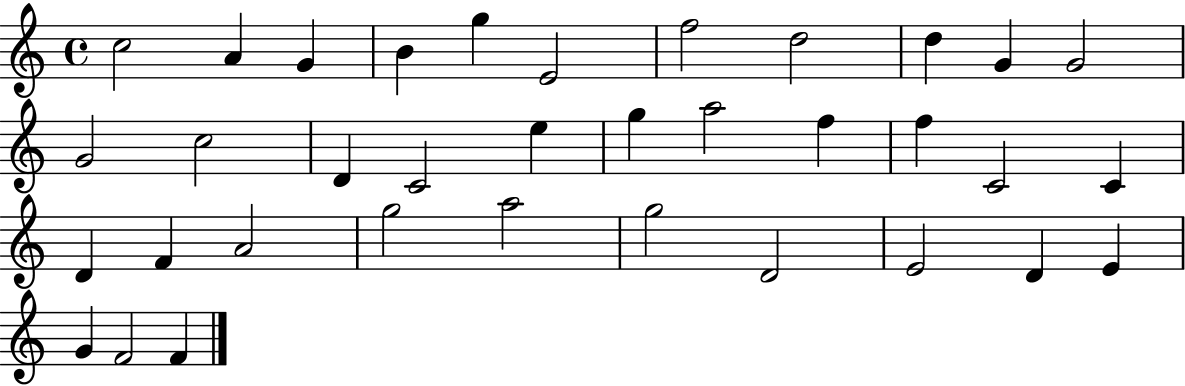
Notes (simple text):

C5/h A4/q G4/q B4/q G5/q E4/h F5/h D5/h D5/q G4/q G4/h G4/h C5/h D4/q C4/h E5/q G5/q A5/h F5/q F5/q C4/h C4/q D4/q F4/q A4/h G5/h A5/h G5/h D4/h E4/h D4/q E4/q G4/q F4/h F4/q